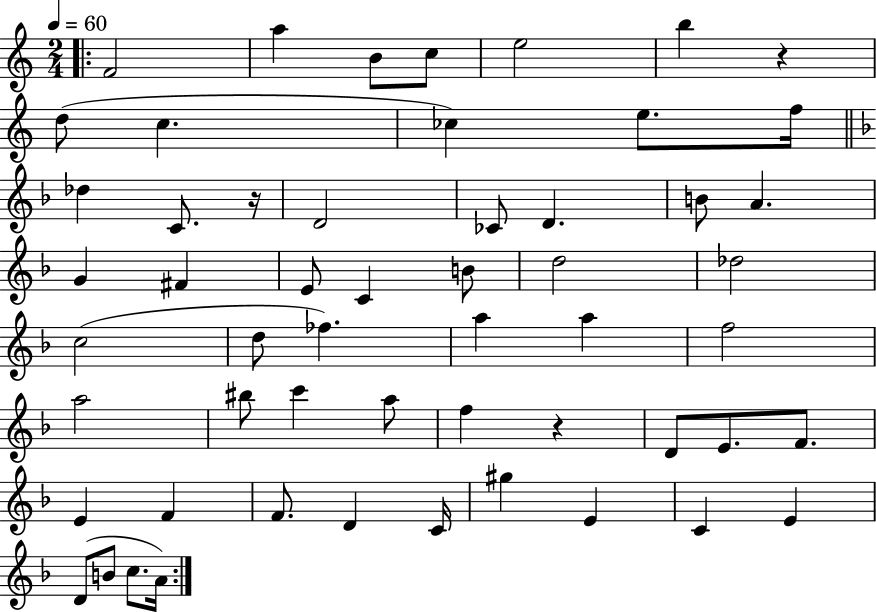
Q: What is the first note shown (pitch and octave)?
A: F4